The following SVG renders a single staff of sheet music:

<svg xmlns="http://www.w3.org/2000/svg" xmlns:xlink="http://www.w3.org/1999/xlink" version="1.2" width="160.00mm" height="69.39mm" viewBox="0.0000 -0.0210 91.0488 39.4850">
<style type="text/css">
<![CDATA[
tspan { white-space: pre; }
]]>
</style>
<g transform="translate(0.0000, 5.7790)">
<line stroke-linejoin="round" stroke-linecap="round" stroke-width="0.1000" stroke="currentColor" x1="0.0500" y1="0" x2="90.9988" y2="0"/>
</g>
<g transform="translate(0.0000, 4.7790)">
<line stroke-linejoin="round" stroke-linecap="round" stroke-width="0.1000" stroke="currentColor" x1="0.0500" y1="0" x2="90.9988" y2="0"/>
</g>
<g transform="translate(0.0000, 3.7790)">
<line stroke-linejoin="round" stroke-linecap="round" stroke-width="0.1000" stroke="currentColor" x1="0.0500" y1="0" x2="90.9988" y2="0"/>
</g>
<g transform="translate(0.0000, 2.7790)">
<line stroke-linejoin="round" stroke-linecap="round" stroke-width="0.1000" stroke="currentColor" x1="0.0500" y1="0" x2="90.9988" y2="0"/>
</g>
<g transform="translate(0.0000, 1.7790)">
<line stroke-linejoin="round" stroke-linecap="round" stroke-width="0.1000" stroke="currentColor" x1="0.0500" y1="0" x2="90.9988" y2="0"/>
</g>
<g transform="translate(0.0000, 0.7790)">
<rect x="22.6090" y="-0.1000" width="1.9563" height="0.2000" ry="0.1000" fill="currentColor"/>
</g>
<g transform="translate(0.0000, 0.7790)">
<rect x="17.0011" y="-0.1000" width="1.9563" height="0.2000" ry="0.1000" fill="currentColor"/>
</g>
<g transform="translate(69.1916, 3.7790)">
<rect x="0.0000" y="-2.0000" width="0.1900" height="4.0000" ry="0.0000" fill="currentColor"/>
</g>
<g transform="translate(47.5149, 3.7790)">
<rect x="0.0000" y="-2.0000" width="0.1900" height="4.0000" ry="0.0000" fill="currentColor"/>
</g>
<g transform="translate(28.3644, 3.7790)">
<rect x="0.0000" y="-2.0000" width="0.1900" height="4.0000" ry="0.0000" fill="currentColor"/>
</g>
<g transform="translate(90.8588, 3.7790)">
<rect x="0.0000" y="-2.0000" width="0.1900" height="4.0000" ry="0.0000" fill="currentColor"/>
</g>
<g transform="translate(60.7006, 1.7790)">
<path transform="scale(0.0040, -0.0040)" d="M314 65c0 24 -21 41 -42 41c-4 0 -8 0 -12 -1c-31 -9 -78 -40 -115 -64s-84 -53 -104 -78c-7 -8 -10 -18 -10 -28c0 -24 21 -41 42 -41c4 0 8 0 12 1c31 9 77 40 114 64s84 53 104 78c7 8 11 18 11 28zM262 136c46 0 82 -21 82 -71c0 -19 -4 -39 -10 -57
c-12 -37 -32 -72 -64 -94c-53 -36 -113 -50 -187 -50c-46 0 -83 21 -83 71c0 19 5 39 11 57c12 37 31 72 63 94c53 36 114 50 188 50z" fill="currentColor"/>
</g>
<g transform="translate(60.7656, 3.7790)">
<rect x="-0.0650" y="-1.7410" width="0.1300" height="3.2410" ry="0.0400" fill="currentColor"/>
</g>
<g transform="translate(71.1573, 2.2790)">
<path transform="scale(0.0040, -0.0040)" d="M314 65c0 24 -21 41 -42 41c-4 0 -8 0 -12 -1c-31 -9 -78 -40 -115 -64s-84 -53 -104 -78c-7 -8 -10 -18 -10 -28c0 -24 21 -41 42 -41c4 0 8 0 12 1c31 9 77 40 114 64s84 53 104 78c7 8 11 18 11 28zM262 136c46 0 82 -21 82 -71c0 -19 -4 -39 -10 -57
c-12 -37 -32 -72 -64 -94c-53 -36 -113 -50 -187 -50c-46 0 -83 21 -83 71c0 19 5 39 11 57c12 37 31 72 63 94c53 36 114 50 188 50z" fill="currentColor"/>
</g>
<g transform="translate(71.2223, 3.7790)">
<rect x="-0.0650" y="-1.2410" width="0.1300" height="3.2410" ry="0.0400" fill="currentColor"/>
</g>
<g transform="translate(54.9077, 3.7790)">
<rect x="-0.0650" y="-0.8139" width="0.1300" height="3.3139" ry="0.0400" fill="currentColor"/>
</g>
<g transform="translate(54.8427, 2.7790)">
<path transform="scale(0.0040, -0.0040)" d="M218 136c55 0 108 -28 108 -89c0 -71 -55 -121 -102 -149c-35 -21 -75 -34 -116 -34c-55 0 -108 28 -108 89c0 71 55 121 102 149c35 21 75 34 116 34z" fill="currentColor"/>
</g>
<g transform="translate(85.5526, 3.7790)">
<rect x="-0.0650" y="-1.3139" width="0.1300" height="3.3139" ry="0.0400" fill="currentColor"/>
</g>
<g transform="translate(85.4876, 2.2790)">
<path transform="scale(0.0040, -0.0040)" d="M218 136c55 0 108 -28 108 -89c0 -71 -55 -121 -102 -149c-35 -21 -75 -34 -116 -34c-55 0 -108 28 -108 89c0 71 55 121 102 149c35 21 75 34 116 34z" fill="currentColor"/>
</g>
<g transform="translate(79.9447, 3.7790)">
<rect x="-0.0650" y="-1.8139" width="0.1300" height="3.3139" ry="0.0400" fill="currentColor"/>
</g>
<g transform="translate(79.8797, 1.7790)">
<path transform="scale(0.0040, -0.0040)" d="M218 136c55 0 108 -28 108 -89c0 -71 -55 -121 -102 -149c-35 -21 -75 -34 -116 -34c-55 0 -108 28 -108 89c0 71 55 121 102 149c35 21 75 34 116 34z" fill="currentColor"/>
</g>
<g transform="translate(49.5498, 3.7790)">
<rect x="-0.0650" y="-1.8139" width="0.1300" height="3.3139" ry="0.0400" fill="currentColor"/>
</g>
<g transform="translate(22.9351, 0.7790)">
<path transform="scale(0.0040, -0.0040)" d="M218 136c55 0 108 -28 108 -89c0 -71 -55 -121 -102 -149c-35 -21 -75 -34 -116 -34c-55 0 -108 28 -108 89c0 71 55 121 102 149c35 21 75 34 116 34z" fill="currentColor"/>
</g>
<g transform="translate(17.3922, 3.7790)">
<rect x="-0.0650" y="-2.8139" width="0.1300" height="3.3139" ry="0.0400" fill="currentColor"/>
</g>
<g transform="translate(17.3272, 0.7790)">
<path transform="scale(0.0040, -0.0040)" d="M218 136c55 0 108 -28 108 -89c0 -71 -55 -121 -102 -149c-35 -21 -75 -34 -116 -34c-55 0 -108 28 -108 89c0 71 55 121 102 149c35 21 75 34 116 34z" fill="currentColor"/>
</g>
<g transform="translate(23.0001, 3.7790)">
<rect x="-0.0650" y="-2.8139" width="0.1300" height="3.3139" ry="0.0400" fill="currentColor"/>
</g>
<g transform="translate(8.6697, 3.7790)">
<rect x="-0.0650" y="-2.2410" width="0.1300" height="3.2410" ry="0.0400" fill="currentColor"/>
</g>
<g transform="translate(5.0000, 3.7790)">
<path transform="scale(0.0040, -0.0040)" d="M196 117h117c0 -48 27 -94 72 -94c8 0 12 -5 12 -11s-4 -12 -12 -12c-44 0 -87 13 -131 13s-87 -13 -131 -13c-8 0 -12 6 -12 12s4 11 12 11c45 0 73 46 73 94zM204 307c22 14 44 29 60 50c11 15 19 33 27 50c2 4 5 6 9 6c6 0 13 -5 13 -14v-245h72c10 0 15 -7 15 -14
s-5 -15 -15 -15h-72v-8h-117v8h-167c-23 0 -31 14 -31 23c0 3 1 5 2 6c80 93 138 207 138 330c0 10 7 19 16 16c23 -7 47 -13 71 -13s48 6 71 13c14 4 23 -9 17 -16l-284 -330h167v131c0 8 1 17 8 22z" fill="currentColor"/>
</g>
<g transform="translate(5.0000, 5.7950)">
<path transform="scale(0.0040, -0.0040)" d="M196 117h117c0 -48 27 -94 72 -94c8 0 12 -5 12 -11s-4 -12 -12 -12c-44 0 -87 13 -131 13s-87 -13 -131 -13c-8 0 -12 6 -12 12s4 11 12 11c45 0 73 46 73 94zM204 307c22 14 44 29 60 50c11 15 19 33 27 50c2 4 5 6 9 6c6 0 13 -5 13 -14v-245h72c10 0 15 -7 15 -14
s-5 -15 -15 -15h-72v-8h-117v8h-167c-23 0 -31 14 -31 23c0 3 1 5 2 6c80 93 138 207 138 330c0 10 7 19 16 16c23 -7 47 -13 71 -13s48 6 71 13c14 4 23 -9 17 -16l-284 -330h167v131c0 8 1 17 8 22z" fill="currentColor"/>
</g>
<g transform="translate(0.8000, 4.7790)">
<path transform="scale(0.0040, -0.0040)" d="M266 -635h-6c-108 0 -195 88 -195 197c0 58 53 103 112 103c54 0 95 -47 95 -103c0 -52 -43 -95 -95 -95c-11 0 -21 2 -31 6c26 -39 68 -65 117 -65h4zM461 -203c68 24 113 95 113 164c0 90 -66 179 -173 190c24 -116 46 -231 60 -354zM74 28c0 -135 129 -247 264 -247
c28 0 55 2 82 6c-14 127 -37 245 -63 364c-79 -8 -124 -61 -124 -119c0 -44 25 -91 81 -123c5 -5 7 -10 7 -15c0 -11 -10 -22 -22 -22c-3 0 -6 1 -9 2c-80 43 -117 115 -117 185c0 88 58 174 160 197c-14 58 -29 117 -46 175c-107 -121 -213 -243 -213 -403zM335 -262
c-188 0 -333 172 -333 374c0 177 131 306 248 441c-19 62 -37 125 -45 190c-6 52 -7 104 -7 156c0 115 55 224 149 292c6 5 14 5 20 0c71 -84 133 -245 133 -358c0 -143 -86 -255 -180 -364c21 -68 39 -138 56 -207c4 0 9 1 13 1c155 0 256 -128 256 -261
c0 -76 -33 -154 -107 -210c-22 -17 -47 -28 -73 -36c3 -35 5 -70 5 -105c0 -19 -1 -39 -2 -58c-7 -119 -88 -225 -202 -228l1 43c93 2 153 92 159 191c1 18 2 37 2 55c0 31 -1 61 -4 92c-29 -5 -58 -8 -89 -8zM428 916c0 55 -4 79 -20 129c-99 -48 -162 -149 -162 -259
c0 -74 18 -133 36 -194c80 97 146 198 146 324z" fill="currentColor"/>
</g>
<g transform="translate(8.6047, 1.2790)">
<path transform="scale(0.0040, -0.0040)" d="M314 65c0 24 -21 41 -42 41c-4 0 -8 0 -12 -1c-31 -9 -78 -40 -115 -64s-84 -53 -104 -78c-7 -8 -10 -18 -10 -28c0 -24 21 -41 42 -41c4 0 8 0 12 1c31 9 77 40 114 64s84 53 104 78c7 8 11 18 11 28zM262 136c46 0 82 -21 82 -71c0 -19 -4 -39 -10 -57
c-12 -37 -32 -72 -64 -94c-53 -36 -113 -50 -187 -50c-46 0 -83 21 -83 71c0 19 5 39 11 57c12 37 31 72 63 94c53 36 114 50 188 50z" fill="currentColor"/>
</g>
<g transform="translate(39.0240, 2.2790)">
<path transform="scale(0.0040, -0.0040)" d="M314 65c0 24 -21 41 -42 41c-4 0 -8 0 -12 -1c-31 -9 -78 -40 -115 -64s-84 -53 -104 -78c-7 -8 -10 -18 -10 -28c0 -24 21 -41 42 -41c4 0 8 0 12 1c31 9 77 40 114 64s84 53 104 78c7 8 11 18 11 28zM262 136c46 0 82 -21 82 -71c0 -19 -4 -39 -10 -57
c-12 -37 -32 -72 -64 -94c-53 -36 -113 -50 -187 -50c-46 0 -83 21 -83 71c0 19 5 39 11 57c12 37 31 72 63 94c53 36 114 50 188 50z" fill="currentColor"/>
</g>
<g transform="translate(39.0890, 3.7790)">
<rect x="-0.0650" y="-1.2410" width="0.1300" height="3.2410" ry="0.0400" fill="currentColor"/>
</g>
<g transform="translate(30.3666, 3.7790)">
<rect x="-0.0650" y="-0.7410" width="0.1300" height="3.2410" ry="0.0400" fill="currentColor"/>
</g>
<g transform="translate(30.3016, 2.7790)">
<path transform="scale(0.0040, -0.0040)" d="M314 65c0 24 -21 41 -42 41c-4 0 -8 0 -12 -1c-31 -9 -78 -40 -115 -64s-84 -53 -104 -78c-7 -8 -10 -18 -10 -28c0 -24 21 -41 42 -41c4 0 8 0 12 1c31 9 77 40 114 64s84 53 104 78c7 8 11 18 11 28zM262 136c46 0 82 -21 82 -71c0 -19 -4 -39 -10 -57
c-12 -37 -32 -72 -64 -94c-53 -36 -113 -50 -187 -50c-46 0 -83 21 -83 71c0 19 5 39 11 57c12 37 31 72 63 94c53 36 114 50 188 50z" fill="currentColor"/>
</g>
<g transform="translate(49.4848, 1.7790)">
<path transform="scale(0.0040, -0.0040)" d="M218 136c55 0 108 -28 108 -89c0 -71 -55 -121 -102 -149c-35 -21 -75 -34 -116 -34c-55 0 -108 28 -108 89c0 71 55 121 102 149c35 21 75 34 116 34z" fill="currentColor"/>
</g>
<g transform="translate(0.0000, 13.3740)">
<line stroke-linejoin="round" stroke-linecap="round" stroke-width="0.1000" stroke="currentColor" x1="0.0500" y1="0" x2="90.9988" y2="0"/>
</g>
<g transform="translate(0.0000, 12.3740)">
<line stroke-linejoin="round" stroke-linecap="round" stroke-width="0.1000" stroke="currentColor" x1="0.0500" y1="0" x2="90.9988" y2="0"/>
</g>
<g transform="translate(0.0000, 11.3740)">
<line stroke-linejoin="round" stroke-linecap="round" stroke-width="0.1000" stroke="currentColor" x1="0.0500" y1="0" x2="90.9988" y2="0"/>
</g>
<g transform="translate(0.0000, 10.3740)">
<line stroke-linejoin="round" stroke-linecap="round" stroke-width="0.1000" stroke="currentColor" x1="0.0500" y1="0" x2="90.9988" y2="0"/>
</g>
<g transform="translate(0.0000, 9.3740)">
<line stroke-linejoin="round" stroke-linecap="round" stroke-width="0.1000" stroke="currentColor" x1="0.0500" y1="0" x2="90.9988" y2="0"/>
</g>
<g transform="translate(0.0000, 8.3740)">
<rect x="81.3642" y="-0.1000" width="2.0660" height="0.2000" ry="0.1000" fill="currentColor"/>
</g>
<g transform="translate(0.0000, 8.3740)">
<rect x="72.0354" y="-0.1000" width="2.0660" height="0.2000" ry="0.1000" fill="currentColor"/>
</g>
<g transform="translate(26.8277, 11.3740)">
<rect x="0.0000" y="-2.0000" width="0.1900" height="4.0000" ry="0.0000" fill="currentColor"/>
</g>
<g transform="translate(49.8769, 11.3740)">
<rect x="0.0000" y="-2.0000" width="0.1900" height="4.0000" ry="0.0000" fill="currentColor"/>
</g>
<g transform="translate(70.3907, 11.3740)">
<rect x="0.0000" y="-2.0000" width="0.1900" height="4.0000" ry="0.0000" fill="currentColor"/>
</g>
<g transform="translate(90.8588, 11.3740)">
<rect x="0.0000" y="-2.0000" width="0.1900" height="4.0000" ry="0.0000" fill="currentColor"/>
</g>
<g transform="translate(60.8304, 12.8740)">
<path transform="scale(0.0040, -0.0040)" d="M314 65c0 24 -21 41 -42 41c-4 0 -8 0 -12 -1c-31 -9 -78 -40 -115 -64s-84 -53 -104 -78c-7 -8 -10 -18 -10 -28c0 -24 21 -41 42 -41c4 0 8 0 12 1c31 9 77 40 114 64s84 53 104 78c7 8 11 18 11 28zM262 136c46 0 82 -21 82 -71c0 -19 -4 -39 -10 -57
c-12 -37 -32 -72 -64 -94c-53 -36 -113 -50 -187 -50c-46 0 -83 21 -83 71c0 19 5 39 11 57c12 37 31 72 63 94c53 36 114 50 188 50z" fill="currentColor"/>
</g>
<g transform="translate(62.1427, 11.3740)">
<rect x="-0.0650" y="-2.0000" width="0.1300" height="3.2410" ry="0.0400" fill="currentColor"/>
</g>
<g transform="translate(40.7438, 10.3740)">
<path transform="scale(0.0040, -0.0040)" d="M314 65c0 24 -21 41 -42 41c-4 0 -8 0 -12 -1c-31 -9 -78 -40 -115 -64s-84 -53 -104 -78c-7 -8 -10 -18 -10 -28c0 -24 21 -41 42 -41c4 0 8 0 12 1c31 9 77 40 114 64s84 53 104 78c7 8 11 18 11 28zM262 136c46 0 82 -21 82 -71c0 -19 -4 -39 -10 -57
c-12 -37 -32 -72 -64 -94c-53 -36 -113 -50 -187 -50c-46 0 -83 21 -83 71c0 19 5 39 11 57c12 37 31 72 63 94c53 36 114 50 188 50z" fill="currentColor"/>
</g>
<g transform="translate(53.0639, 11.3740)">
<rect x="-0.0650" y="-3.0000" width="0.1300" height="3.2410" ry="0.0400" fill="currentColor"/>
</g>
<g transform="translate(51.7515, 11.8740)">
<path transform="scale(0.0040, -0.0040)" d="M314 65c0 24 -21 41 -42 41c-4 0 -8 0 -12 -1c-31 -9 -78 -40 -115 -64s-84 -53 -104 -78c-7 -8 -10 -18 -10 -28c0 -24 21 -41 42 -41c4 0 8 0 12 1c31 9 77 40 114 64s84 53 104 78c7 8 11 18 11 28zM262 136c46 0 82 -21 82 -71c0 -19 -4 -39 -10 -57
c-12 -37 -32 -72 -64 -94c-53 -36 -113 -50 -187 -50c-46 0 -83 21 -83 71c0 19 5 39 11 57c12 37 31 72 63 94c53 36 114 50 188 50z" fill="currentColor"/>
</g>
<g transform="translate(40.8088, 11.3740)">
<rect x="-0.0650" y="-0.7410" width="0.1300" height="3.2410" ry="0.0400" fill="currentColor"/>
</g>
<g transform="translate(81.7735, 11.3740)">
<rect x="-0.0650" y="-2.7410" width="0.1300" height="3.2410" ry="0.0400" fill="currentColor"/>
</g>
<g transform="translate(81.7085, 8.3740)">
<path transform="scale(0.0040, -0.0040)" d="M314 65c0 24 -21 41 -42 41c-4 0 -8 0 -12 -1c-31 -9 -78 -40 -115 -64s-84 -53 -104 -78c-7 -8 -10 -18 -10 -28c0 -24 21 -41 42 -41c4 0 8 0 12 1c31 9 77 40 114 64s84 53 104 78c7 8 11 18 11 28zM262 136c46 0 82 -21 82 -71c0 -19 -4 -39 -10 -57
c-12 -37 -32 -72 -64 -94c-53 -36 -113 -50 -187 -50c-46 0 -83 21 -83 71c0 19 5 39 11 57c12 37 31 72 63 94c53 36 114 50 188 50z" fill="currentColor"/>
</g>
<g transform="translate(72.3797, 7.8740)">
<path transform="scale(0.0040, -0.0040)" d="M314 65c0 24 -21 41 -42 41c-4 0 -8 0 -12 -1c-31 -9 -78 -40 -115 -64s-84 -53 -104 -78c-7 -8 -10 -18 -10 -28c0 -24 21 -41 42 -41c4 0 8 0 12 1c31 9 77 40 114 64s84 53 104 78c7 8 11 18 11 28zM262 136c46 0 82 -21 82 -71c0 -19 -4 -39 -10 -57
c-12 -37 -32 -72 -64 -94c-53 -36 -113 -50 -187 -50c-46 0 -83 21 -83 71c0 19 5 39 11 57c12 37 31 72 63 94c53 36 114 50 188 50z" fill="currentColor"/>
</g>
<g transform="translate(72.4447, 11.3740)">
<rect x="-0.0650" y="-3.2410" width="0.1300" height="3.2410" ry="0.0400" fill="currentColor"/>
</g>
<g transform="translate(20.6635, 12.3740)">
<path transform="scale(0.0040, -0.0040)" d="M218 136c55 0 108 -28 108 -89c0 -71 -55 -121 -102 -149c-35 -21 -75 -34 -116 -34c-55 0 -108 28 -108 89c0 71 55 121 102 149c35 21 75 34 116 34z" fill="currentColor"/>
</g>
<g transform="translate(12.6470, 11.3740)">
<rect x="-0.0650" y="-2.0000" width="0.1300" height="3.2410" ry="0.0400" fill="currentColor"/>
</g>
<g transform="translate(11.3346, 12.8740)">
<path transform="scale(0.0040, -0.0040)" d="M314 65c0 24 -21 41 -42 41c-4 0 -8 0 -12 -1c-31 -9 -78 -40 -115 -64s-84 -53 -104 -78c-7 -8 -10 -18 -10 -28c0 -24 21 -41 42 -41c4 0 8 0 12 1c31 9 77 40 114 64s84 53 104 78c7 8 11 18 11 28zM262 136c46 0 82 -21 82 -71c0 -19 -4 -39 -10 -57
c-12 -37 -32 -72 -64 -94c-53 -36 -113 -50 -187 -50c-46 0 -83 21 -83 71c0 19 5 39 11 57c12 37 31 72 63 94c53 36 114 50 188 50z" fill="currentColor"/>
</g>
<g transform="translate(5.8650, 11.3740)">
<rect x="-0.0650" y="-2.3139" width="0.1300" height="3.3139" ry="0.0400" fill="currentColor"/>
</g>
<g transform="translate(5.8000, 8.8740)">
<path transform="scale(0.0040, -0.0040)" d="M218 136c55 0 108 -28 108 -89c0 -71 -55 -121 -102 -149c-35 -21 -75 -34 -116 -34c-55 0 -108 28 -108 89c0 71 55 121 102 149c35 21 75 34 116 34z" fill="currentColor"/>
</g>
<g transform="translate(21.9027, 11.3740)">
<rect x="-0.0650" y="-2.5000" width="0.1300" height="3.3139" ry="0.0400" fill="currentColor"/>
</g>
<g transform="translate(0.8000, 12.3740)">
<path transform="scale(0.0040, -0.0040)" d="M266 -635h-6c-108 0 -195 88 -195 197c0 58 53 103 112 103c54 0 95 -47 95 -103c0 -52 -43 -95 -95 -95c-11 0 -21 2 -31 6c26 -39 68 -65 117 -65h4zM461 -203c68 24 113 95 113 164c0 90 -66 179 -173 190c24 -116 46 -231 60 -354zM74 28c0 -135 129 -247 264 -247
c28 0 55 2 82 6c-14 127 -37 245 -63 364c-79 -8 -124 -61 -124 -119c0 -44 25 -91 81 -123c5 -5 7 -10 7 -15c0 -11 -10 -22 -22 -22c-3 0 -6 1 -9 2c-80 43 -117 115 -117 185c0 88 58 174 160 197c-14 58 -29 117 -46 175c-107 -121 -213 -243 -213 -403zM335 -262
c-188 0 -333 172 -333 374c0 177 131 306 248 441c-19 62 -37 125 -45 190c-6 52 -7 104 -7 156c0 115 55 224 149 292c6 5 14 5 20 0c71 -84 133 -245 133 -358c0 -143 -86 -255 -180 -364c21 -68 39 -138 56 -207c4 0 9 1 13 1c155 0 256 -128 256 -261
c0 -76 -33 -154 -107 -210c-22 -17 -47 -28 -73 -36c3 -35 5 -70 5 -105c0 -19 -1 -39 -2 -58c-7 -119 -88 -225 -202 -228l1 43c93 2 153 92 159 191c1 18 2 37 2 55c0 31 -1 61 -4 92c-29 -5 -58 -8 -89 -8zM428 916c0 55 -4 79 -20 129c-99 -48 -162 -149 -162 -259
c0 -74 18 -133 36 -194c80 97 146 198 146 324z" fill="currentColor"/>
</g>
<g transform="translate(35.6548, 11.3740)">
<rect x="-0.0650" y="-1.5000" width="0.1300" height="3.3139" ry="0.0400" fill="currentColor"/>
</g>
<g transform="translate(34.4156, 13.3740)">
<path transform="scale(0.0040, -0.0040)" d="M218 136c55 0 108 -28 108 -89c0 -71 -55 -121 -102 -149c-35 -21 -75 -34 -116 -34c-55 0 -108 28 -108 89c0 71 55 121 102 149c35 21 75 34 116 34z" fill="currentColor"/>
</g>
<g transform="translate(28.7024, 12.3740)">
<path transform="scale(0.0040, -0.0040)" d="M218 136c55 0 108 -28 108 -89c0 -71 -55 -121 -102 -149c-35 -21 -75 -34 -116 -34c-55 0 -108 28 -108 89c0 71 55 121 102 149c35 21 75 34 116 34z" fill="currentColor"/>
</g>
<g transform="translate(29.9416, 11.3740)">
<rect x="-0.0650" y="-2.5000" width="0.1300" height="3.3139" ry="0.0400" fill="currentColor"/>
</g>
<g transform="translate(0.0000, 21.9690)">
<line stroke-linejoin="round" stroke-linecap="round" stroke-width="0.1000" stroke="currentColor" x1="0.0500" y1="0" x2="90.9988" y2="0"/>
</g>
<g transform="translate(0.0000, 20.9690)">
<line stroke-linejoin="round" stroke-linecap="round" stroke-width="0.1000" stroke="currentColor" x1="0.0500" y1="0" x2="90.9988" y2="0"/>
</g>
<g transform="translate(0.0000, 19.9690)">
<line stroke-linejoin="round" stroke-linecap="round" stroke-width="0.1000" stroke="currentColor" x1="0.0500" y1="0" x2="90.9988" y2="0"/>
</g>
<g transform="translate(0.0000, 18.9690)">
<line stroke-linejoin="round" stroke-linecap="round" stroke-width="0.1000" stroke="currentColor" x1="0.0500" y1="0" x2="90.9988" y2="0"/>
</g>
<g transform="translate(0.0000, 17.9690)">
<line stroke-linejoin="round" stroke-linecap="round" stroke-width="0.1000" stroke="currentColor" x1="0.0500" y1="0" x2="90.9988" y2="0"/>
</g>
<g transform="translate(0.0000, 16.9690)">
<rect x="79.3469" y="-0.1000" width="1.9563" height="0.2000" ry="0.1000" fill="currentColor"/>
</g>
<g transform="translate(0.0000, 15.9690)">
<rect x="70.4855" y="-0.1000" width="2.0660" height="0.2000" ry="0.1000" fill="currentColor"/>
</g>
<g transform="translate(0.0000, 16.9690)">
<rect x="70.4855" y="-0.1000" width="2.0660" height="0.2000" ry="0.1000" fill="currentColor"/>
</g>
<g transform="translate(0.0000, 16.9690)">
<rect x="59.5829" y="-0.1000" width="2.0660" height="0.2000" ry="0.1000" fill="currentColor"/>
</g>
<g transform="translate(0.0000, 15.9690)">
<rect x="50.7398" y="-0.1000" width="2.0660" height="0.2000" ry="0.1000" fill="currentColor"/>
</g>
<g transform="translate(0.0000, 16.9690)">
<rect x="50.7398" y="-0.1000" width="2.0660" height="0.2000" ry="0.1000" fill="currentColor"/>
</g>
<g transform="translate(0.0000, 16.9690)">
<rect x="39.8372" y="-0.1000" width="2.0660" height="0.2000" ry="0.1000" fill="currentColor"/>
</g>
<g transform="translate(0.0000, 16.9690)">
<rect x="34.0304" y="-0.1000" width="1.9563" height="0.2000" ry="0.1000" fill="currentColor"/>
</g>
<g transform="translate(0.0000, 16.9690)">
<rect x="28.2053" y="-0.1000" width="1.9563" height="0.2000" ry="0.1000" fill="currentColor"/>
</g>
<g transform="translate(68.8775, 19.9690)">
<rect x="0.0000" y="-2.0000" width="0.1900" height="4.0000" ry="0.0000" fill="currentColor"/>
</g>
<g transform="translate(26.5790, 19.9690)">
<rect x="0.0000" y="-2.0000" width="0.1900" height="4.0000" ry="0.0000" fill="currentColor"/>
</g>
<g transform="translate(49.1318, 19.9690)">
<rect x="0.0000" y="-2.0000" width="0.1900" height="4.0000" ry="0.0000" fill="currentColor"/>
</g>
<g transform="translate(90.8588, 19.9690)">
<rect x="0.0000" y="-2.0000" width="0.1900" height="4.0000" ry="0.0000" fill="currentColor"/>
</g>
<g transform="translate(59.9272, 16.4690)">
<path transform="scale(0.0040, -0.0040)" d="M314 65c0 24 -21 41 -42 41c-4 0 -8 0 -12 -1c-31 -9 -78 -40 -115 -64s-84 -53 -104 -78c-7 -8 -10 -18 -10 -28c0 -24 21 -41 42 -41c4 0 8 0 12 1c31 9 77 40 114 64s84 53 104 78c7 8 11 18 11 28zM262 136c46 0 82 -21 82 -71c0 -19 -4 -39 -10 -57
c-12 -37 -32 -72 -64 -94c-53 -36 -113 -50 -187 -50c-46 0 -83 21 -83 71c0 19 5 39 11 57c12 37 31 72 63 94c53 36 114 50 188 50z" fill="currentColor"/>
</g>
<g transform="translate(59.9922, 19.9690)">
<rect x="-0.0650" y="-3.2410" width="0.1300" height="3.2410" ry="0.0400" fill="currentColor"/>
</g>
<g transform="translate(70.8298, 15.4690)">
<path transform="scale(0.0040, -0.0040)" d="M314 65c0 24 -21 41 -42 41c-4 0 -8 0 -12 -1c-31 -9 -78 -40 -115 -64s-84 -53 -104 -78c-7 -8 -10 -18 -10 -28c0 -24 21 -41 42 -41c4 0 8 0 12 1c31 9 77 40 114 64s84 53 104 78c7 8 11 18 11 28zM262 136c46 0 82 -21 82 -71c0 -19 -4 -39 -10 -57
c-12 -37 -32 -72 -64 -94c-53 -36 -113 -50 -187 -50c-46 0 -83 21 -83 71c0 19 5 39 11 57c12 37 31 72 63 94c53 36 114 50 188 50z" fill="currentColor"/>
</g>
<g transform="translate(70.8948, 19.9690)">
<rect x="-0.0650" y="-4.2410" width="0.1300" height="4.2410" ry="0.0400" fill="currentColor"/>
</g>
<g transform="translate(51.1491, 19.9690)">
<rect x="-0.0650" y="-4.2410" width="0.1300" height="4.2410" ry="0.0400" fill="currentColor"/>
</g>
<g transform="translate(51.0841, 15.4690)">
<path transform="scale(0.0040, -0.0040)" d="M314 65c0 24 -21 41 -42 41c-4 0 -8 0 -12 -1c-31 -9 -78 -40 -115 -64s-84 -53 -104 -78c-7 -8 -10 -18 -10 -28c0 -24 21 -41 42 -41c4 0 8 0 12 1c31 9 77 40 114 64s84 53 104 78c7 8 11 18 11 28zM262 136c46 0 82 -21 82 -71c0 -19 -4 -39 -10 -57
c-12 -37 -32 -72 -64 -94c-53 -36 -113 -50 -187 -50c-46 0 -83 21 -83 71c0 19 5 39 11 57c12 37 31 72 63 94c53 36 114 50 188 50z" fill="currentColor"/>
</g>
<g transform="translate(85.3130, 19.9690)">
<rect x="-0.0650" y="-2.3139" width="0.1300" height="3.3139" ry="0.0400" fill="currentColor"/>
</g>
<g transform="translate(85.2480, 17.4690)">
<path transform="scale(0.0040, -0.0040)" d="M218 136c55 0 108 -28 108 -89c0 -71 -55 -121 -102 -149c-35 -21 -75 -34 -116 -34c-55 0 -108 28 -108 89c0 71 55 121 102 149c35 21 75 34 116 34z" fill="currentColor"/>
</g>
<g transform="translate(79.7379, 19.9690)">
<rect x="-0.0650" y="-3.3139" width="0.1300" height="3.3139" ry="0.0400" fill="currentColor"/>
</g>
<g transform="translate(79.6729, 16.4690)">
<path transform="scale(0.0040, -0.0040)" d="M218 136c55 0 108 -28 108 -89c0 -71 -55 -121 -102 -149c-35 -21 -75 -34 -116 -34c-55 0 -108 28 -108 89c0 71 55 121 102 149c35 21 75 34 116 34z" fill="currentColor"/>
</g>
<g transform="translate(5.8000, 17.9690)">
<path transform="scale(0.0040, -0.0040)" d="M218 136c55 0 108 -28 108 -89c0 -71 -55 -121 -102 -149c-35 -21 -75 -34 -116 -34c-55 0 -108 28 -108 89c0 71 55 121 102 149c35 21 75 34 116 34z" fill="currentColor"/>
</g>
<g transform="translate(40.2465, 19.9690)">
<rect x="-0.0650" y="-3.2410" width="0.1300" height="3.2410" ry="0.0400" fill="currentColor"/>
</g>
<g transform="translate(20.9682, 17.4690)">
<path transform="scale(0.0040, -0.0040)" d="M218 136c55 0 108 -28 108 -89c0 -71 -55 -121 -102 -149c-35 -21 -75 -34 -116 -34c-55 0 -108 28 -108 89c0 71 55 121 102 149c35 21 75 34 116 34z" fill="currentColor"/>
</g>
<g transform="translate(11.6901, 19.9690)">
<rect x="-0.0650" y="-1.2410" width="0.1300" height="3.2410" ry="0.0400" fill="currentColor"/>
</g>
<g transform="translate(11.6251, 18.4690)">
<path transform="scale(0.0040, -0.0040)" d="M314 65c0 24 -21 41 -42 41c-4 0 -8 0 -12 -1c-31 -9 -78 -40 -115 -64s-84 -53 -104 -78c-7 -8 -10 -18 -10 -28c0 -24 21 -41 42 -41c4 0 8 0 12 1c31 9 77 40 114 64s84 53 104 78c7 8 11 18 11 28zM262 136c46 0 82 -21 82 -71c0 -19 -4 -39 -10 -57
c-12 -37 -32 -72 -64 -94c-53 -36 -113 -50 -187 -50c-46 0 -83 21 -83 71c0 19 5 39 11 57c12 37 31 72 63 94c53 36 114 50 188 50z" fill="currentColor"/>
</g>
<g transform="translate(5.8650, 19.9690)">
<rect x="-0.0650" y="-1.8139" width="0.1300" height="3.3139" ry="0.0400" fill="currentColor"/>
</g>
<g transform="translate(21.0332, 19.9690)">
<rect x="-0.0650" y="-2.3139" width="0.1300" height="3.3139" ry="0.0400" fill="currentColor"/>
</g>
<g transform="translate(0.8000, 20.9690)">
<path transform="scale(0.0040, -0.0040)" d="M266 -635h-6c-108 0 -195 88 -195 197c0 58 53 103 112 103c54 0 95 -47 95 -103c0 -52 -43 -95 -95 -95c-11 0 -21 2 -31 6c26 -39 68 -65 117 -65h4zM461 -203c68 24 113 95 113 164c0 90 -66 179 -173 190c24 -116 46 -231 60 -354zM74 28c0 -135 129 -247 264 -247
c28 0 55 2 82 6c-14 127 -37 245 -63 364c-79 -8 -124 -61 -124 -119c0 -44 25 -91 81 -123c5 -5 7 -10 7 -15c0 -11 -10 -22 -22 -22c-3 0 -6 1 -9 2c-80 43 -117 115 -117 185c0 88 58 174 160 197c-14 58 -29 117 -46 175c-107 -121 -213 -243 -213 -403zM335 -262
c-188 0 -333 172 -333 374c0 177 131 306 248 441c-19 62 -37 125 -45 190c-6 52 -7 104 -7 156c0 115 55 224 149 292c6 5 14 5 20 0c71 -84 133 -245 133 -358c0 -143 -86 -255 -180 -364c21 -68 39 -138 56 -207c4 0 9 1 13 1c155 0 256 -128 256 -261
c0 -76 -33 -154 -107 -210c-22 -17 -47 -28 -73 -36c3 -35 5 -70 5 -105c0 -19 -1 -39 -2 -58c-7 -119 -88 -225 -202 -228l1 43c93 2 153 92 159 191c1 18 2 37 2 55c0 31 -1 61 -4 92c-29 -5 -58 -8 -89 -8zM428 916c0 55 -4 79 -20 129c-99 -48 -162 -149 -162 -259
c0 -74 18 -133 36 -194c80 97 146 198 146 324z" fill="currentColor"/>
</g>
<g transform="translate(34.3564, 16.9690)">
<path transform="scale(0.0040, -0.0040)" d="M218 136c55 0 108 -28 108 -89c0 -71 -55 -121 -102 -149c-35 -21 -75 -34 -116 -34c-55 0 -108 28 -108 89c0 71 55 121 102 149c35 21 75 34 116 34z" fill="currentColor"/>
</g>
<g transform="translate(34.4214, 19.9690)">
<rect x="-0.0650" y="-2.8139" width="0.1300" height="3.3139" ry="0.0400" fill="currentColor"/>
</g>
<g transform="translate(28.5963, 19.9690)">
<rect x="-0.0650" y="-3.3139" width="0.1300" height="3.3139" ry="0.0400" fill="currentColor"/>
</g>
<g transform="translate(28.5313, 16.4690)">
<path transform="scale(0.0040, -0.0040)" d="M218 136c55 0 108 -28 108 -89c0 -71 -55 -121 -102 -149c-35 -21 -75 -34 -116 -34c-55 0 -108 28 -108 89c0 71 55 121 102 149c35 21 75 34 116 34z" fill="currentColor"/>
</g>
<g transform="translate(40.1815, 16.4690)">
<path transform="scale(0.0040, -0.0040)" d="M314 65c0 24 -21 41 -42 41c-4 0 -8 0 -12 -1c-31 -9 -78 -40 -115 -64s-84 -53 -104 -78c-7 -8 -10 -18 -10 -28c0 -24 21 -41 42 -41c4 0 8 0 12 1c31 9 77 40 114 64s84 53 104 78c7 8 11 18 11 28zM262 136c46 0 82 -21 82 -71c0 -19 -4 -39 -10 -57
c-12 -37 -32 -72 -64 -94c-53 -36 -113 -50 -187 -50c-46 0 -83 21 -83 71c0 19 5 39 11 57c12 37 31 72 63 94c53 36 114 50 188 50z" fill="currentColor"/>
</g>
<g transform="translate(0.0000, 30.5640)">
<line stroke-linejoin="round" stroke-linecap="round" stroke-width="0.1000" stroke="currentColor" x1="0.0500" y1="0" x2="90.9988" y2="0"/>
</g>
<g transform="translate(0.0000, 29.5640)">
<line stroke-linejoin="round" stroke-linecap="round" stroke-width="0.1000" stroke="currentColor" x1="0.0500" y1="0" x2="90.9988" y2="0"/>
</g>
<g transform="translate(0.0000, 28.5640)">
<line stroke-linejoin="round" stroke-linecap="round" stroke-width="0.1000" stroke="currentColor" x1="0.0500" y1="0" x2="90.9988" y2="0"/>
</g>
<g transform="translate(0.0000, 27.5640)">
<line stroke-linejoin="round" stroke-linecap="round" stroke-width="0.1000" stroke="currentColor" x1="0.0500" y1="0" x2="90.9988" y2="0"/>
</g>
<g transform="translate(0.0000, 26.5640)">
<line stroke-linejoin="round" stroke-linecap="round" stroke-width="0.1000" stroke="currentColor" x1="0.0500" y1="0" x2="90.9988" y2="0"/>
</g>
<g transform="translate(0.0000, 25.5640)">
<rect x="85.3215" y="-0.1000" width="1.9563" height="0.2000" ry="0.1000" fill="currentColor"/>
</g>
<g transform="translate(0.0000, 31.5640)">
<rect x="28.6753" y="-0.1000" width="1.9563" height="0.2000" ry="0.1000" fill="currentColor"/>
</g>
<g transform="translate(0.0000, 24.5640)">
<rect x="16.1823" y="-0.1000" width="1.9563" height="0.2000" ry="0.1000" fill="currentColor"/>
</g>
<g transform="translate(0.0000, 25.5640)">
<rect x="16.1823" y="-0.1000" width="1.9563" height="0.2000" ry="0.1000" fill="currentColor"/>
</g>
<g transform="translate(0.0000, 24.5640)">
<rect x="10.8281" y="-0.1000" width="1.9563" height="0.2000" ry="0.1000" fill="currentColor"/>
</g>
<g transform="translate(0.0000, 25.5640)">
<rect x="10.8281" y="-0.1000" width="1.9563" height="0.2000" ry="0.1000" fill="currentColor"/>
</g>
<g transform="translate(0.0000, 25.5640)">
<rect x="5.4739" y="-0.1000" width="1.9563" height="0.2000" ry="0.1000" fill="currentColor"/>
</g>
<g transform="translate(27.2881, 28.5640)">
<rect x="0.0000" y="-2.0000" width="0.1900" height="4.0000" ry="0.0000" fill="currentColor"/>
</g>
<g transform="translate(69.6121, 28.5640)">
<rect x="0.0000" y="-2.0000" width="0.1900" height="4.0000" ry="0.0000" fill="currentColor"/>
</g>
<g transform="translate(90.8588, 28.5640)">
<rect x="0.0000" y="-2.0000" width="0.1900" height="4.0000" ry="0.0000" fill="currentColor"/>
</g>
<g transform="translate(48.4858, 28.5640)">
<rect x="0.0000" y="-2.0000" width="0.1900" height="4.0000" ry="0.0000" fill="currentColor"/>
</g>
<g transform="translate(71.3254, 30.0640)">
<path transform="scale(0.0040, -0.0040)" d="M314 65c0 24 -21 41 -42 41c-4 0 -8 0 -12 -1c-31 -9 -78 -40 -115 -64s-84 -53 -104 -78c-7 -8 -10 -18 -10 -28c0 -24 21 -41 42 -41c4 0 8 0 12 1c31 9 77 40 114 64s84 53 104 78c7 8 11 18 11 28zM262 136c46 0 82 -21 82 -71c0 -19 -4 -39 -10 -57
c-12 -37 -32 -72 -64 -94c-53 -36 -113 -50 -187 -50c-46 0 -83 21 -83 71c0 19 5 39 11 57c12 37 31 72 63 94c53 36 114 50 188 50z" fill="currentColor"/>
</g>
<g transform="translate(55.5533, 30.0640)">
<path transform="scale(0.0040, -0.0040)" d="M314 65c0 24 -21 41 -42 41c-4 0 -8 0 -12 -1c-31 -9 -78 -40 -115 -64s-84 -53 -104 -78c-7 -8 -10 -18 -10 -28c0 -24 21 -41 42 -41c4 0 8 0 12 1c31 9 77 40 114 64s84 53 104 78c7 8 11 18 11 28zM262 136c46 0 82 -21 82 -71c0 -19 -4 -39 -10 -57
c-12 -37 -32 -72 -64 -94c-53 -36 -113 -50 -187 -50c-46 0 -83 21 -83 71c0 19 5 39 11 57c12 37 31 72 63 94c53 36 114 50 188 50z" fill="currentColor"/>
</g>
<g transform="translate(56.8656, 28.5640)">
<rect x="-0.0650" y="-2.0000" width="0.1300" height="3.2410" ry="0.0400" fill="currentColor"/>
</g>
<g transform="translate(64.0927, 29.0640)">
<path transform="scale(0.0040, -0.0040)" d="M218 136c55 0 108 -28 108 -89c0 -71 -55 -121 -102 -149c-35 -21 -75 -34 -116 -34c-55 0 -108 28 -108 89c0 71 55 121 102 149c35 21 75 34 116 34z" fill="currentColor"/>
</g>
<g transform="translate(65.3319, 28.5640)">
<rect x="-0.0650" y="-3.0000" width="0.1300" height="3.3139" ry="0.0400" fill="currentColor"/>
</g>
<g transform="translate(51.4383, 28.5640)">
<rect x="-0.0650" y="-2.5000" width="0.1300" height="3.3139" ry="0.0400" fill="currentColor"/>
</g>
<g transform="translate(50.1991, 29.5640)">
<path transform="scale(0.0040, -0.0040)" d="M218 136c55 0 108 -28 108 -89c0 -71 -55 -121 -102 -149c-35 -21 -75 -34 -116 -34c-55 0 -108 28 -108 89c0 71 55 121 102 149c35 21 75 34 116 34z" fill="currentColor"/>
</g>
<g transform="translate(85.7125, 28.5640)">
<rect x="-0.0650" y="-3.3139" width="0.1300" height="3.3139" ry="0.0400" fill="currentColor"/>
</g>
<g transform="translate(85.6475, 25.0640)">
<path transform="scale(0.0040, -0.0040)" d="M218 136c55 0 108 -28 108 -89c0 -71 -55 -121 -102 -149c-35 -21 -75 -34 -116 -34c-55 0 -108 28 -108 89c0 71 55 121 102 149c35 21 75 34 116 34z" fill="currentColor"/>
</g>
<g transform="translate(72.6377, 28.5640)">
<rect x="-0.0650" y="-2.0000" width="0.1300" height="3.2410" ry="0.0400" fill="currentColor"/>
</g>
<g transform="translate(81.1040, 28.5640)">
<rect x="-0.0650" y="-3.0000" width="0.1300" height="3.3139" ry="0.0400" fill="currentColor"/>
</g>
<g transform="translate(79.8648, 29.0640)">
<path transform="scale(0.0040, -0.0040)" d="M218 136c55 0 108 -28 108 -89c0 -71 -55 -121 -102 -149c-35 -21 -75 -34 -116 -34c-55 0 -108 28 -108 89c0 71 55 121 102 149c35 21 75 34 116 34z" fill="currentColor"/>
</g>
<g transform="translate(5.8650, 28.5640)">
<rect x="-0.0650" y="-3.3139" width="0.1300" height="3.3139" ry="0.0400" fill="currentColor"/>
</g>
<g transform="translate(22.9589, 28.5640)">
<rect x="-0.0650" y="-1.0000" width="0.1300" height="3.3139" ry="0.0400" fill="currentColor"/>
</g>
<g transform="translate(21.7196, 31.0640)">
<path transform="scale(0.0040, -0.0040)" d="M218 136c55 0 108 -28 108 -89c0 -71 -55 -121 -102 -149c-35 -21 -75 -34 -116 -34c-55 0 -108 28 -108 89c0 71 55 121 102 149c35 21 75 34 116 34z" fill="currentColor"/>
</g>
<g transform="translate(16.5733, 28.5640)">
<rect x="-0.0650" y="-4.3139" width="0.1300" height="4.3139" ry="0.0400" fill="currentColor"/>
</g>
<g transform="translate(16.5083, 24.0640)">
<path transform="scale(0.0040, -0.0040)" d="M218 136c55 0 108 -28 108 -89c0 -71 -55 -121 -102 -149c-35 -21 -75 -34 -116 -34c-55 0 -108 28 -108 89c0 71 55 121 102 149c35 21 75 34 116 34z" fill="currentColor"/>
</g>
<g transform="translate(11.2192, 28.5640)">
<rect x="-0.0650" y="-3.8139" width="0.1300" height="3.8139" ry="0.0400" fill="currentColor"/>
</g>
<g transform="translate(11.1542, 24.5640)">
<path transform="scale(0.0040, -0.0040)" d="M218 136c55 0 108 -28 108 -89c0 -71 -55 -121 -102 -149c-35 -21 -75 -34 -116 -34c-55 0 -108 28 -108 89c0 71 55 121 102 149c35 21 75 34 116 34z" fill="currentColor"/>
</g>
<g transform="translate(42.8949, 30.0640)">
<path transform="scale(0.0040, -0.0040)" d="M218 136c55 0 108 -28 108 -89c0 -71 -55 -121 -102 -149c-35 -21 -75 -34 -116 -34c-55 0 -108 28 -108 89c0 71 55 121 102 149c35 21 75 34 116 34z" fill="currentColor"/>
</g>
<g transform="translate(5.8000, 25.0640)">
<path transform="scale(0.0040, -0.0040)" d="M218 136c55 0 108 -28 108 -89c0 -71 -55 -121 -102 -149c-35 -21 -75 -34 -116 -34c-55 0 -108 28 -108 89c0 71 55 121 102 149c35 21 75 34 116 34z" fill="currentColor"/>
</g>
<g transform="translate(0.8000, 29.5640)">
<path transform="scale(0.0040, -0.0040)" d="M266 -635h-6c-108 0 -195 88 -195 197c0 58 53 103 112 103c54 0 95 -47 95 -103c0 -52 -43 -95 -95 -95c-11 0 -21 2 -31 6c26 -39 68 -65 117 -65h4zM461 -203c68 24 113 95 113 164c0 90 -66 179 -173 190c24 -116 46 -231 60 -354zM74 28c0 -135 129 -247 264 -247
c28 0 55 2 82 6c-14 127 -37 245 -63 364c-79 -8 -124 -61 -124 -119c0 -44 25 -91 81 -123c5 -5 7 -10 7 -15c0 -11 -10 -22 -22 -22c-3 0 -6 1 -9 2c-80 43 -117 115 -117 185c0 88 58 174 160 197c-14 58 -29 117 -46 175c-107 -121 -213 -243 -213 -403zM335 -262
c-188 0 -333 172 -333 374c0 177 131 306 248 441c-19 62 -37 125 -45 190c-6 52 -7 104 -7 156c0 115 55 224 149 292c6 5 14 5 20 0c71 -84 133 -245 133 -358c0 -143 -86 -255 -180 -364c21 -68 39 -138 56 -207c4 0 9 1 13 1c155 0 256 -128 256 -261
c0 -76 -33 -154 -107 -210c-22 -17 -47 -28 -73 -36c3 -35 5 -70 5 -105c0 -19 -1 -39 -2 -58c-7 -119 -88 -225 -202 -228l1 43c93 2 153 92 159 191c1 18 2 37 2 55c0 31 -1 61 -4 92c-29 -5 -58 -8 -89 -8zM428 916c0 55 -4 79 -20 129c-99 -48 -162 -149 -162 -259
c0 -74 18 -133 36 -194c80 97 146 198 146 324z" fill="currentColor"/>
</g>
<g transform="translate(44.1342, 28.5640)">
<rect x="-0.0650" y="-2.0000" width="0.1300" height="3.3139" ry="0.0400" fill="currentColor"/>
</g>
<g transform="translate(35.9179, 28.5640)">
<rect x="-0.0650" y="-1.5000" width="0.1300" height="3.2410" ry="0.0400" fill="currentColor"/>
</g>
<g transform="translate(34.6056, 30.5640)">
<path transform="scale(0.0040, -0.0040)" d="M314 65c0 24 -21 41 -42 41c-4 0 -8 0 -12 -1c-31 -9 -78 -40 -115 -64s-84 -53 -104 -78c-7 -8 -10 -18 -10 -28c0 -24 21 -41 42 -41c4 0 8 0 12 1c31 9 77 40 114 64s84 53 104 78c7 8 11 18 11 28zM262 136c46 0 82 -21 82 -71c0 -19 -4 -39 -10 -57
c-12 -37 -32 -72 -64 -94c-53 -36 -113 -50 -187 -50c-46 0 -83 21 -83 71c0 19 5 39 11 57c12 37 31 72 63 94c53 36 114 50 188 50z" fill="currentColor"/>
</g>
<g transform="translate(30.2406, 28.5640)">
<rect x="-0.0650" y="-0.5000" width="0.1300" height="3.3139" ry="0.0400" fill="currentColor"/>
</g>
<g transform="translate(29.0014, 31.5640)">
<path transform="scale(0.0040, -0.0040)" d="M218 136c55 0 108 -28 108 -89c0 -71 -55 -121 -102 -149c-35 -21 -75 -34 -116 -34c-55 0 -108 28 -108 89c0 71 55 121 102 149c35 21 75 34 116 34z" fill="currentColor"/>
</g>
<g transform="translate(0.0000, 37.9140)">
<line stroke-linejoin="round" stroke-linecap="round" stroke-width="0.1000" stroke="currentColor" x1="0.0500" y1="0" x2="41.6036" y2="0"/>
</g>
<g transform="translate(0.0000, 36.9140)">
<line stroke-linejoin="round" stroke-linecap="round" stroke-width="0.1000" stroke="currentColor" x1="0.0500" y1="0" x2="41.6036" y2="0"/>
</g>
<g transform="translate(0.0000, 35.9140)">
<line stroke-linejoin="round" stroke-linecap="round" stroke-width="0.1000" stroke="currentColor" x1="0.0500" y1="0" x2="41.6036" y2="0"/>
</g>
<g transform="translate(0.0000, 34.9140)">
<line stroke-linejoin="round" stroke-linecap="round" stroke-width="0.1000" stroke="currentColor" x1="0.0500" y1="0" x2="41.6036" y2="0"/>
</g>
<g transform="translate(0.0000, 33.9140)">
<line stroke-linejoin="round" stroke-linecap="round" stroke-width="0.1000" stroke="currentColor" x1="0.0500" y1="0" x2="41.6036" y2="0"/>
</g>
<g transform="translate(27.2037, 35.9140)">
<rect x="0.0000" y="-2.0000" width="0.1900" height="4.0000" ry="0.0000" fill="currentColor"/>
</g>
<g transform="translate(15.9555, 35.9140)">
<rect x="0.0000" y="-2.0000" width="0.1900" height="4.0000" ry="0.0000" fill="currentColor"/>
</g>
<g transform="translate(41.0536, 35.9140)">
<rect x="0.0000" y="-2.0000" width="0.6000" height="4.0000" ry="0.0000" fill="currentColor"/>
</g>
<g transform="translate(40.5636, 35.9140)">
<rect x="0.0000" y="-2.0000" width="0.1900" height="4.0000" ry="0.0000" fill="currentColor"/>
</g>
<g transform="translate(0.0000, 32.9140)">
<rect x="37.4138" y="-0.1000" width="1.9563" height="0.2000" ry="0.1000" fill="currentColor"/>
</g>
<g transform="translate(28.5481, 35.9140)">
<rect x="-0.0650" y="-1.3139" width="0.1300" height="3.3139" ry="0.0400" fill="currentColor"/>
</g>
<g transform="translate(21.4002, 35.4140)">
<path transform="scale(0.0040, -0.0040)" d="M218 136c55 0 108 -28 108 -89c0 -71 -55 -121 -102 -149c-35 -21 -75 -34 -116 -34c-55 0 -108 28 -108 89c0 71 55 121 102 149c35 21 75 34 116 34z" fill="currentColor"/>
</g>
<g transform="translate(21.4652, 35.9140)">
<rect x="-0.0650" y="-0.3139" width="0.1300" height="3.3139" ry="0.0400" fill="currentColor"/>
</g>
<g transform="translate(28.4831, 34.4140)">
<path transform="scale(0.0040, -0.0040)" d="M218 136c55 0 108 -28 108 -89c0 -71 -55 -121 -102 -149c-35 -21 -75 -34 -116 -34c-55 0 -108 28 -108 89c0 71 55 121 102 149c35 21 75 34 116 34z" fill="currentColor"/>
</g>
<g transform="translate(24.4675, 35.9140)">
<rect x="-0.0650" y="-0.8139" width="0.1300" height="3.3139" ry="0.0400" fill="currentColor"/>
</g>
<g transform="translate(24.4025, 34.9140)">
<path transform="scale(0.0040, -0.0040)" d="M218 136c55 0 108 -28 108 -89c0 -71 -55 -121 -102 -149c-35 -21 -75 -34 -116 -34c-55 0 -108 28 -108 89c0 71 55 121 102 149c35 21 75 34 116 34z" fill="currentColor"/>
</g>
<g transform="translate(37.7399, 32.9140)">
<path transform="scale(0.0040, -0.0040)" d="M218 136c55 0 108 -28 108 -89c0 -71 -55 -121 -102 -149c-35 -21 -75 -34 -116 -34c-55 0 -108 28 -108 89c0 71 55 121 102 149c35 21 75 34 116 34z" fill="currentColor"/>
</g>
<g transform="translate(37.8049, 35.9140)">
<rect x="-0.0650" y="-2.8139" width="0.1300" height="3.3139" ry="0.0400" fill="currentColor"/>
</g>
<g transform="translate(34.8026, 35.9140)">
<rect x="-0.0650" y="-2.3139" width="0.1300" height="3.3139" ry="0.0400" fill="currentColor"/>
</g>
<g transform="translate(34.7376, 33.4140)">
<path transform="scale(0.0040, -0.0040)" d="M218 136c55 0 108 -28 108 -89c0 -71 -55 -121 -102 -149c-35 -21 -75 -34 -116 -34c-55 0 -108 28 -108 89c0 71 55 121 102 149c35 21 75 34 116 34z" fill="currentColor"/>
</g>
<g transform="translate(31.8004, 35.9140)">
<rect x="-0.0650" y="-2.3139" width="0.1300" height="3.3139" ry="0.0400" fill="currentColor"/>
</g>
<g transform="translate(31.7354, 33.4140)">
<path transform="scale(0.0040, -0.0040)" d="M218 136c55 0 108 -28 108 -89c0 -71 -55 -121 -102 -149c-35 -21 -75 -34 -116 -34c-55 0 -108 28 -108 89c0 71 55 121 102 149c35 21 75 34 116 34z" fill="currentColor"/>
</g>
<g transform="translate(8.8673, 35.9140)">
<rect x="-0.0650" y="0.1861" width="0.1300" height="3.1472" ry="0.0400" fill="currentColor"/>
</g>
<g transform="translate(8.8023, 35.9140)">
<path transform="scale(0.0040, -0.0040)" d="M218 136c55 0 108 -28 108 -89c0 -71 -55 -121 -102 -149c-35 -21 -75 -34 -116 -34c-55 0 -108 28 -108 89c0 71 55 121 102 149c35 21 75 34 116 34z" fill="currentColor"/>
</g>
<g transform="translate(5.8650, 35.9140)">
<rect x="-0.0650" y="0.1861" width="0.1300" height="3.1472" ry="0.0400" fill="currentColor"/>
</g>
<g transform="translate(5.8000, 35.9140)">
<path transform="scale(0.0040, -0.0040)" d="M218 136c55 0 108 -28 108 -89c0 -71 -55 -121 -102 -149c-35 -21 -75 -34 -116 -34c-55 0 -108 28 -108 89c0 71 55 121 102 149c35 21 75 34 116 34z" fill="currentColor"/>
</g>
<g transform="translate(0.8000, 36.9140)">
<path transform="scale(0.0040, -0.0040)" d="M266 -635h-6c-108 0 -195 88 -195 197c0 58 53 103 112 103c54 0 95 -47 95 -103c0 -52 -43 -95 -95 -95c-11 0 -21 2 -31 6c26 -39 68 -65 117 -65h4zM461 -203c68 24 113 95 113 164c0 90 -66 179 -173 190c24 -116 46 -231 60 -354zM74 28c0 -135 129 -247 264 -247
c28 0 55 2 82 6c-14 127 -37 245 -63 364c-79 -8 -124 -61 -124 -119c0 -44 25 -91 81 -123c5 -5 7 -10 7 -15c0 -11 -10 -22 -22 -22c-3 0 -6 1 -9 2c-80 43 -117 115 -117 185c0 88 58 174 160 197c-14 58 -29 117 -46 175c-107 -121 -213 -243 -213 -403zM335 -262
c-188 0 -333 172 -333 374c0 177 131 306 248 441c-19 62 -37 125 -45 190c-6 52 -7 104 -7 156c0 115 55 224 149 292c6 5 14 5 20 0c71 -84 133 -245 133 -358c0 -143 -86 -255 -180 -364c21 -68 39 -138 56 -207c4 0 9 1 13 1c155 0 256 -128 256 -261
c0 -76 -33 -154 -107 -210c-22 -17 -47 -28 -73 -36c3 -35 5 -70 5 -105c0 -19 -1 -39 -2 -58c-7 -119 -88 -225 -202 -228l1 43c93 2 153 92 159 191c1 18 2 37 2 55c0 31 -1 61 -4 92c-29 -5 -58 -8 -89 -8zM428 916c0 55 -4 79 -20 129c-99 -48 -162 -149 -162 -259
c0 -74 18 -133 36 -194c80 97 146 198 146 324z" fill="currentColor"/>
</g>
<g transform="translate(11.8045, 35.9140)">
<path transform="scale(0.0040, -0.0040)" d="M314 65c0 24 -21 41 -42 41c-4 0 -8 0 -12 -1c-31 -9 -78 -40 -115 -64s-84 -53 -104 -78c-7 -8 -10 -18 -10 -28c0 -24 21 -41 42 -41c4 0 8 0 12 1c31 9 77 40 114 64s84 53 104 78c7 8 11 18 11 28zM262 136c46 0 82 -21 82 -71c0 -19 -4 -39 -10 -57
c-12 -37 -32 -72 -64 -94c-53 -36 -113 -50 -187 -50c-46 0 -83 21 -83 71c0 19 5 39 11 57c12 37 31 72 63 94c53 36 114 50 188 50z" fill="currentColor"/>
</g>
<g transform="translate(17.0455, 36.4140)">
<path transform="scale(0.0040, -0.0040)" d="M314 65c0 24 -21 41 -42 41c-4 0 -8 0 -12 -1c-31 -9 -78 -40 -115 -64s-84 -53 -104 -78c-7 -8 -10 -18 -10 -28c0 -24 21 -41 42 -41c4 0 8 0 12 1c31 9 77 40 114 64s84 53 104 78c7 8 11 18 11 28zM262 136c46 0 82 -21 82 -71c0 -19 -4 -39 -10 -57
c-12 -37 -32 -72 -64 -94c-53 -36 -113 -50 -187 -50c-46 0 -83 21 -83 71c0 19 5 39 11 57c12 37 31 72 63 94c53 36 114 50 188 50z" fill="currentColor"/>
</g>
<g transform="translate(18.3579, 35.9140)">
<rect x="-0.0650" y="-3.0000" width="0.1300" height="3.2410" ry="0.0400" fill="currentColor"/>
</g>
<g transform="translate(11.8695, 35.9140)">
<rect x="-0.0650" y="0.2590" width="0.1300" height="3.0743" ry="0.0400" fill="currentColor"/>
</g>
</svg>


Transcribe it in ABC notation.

X:1
T:
M:4/4
L:1/8
K:C
g4 a2 a2 | d4 e4 | f2 d2 f4 | e4 f2 e2 |
g2 F4 G2 | G2 E2 d4 | A4 F4 | b4 a4 |
f2 e4 g2 | b2 a2 b4 | d'4 b4 | d'4 b2 g2 |
b2 c'2 d'2 D2 | C2 E4 F2 | G2 F4 A2 | F4 A2 b2 |
B2 B2 B4 | A4 c2 d2 | e2 g2 g2 a2 |]